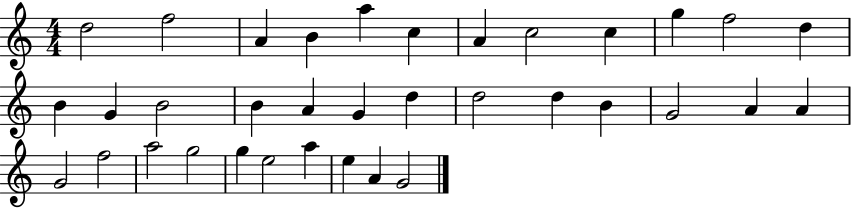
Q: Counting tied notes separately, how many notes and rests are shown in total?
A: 35